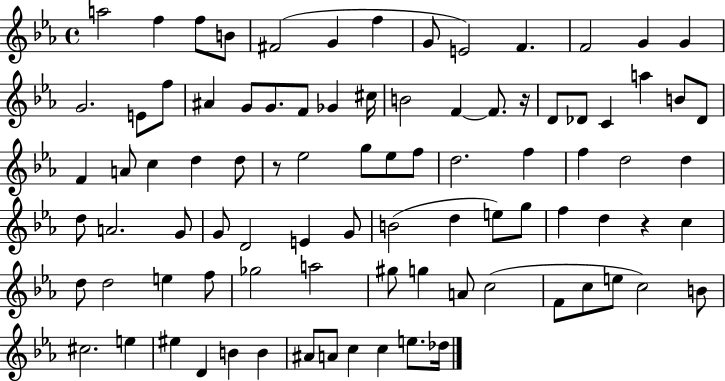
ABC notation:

X:1
T:
M:C
L:1/8
K:Eb
=a4 f2 f =B | (^F4 G2 =f2 | G =E4) F3 | F4 G2 G2 |
G6 =E f | ^A2 G G3/2 F _G2 ^c/2 | =B4 F2- F3/2 z/2 | D _D C2 =a2 =B _D |
F2 =A c2 d2 d | z e4 g e f | d6 f2 | f2 d4 d2 |
d =A6 G | G D4 =E2 G | (=B4 d2 =e) g | f2 d2 z2 c2 |
d d4 =e2 f | _g4 =a4 | ^g =g2 =A (c4 | F c =e c4) =B |
^c6 =e2 | ^e2 D2 =B2 =B2 | ^A =A c2 c2 =e3/2 _d/2 |]